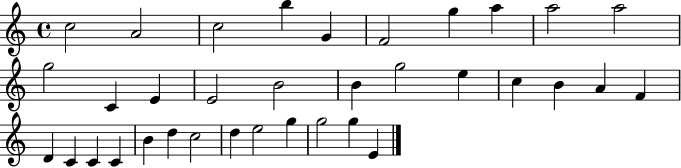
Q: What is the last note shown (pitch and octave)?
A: E4